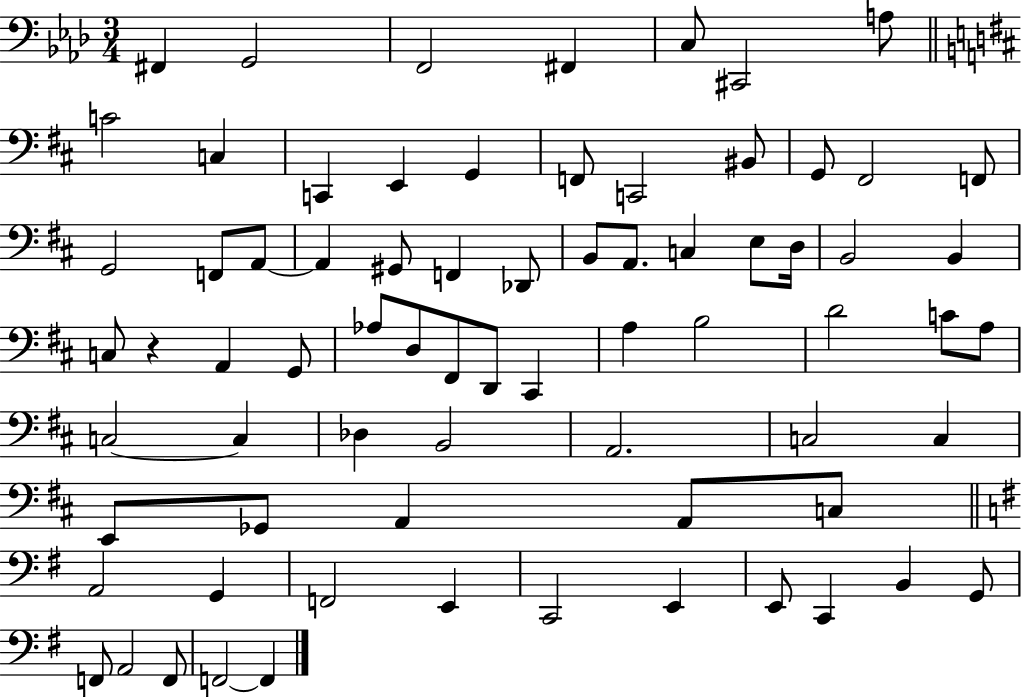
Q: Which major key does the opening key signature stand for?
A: Ab major